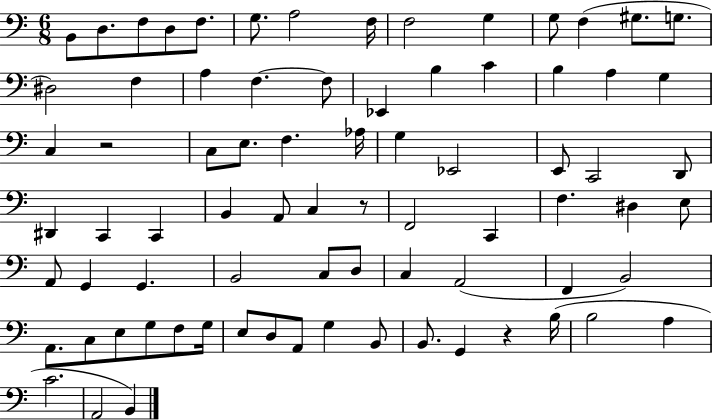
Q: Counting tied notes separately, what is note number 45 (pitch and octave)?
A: D#3